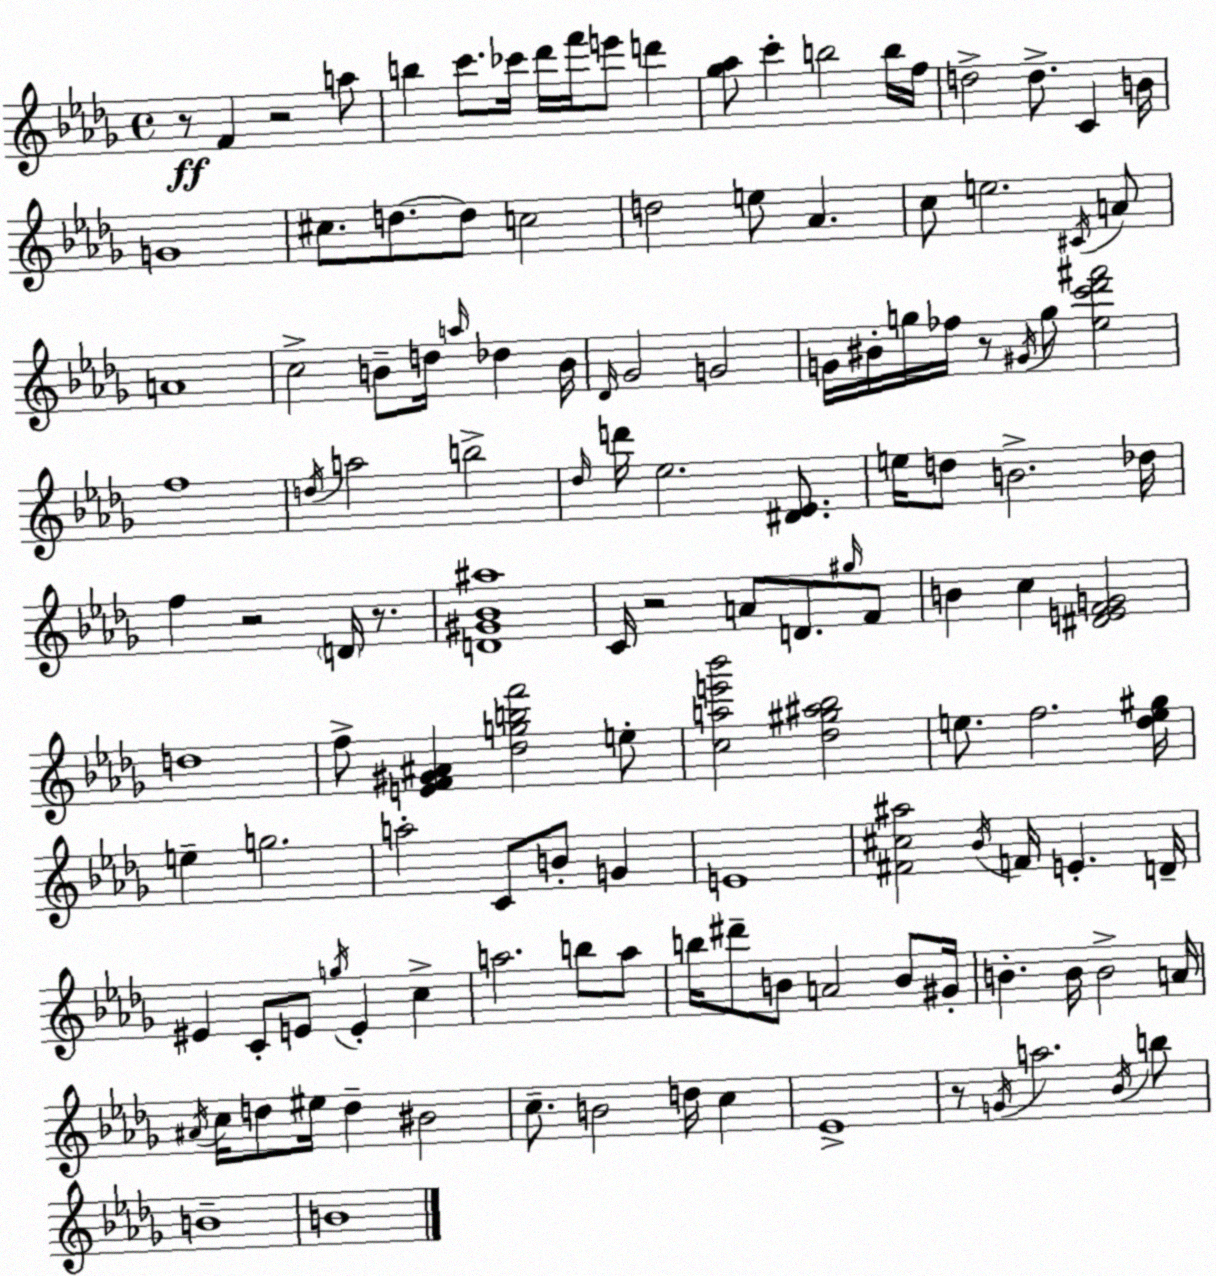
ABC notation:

X:1
T:
M:C
L:1/8
K:Bbm
!ff!z F2 z4 =a | =b2 c'3/2 _c'/2 d'/2 f'/2 =e' =d'2 | [ga] .c'2 =b4 =b/2 f/2 | !accent!=d4 !accent!=d3/2 C2 =B/2 |
=G8 | ^c3/2 =d3/2- =d =c4 | =d4 =e A3 | c =e6 {/^C/2} =A |
=A8 | !accent!c4 !tenuto!=B =d/2 {=a/2} _d2 =B/2 | {D/2} G4 =G4 | =G/2 .^B/2 =g/2 _f/2 z {/^G/2} =g [ec'd'^f']4 |
f8 | {/=d/2} =a4 !accent!=b4 | {d/2} =d'/2 e6 [^DE]3/2 | =e/2 =d !accent!=B6 _d/2 |
f2 z4 =D/2 z3/2 | [=D^GB^a]8 | C/2 z4 =A =D3/2 {^g/2} F | =B2 c2 [^D=EF=G]4 |
=d8 | !accent!f [=EF^G^A]2 [d=g=bf']4 .=e | [c=a=e'b']4 [d^g^ab]4 | =e3/2 f6 [d=e^g]/2 |
!tenuto!=e2 =g6 | .=a4 C .=B =G2 | =E8 | [^F^c^a]4 {/B/2} =F/2 .=E3 !tenuto!=D/2 |
^E2 .C =E {/=g/2} .=E2 !accent!c2 | =a6 =b =a | =b/2 !tenuto!^d' =B =A4 =B .^G/2 | .=B3 =B/2 !accent!=B4 =A/2 |
{/^A/2} c/2 =d ^e/2 !tenuto!=d2 ^B4 | !tenuto!c3/2 =B4 =d/2 c2 | !accent!E8 | z {/=G/2} =a6 {/B/2} =b |
!tenuto!=B8 | =B8 |]